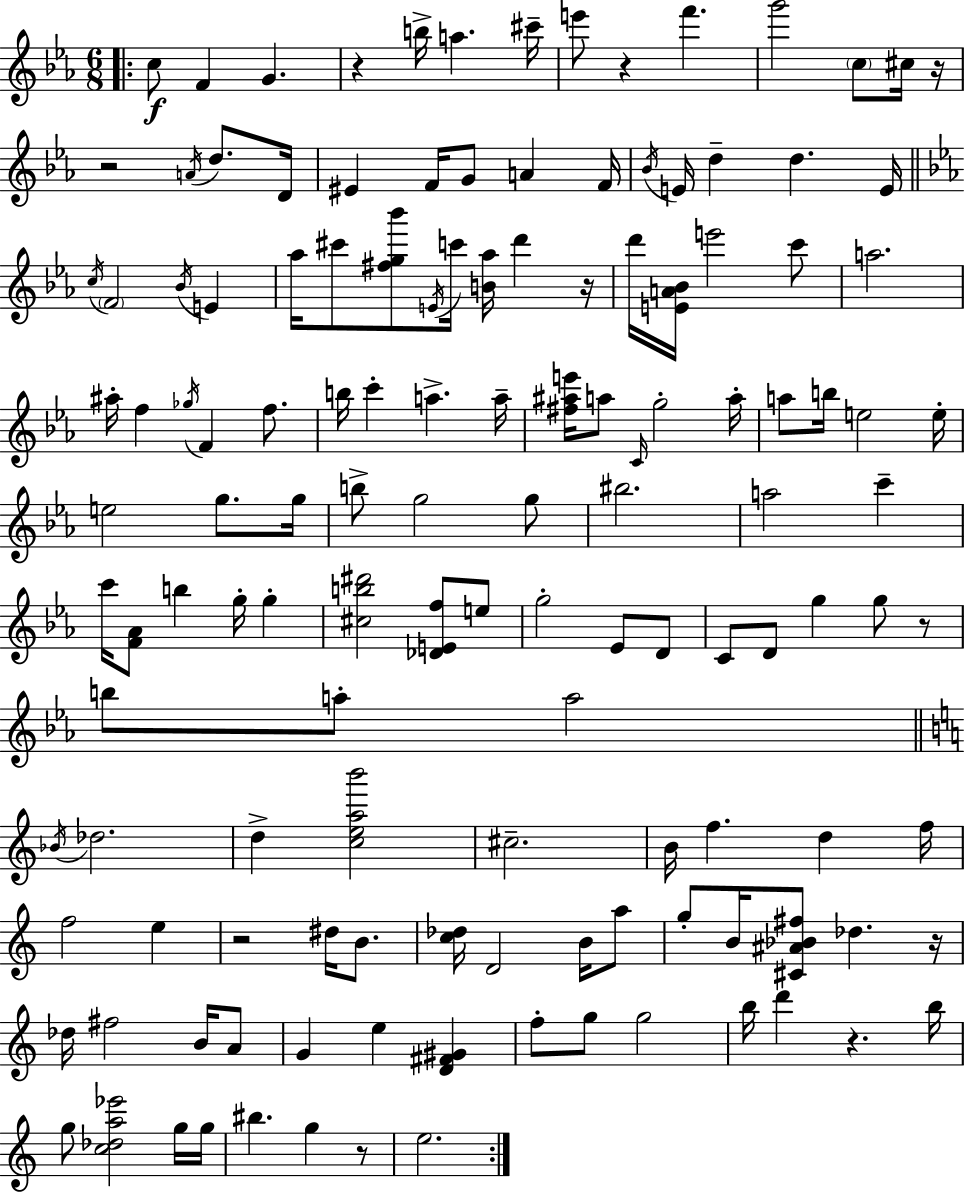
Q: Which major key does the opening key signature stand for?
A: Eb major